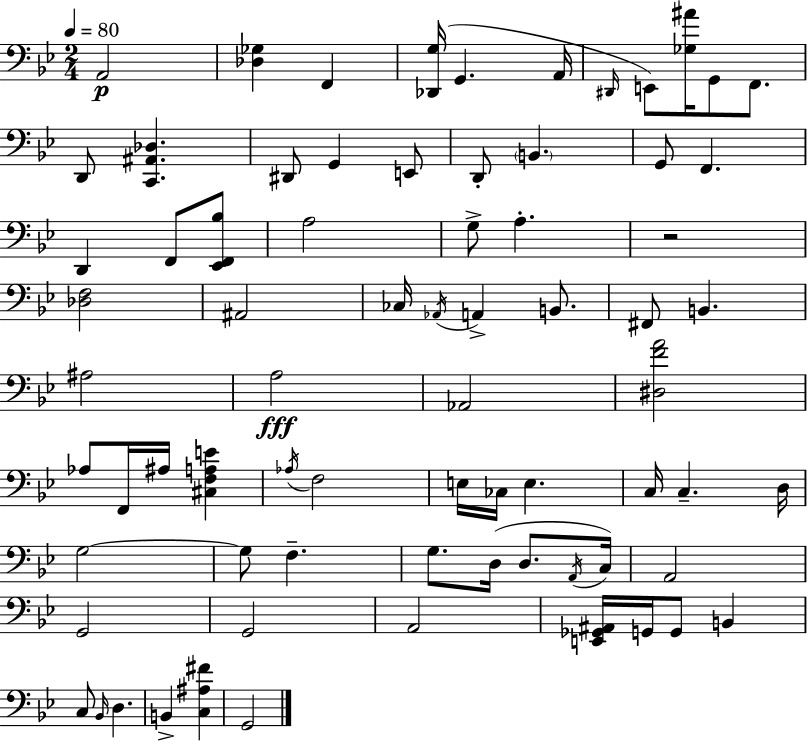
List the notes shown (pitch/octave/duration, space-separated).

A2/h [Db3,Gb3]/q F2/q [Db2,G3]/s G2/q. A2/s {D#2/s} E2/e [Gb3,A#4]/s G2/e F2/e. D2/e [C2,A#2,Db3]/q. D#2/e G2/q E2/e D2/e B2/q. G2/e F2/q. D2/q F2/e [Eb2,F2,Bb3]/e A3/h G3/e A3/q. R/h [Db3,F3]/h A#2/h Cb3/s {Ab2/s} A2/q B2/e. F#2/e B2/q. A#3/h A3/h Ab2/h [D#3,F4,A4]/h Ab3/e F2/s A#3/s [C#3,F3,A3,E4]/q {Ab3/s} F3/h E3/s Cb3/s E3/q. C3/s C3/q. D3/s G3/h G3/e F3/q. G3/e. D3/s D3/e. {A2/s} C3/s A2/h G2/h G2/h A2/h [E2,Gb2,A#2]/s G2/s G2/e B2/q C3/e {Bb2/s} D3/q. B2/q [C3,A#3,F#4]/q G2/h